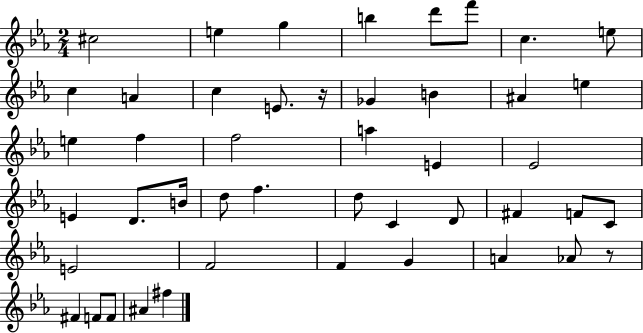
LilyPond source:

{
  \clef treble
  \numericTimeSignature
  \time 2/4
  \key ees \major
  cis''2 | e''4 g''4 | b''4 d'''8 f'''8 | c''4. e''8 | \break c''4 a'4 | c''4 e'8. r16 | ges'4 b'4 | ais'4 e''4 | \break e''4 f''4 | f''2 | a''4 e'4 | ees'2 | \break e'4 d'8. b'16 | d''8 f''4. | d''8 c'4 d'8 | fis'4 f'8 c'8 | \break e'2 | f'2 | f'4 g'4 | a'4 aes'8 r8 | \break fis'4 f'8 f'8 | ais'4 fis''4 | \bar "|."
}